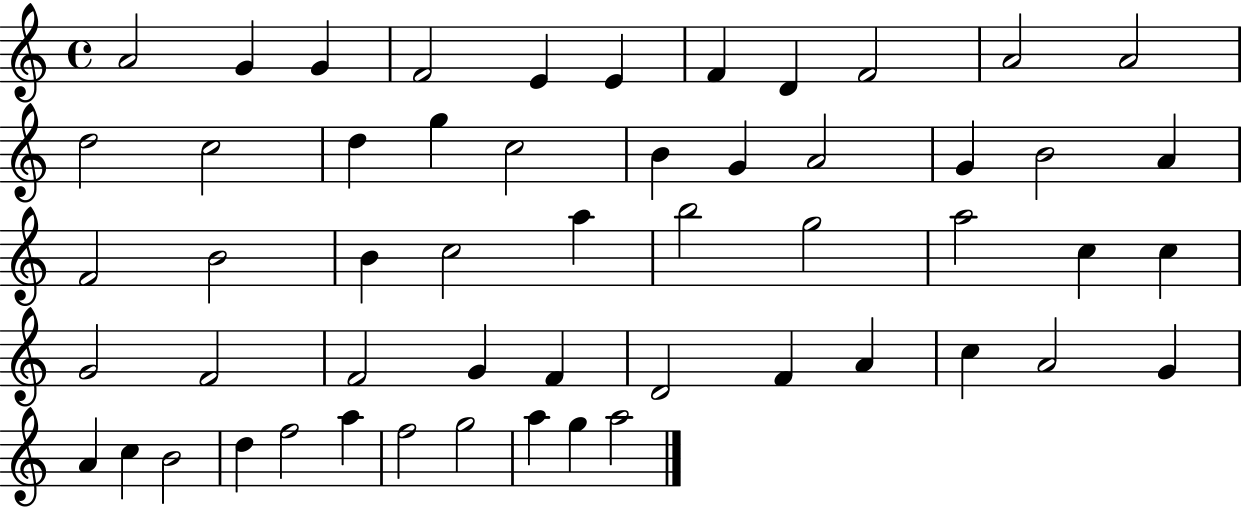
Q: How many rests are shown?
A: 0